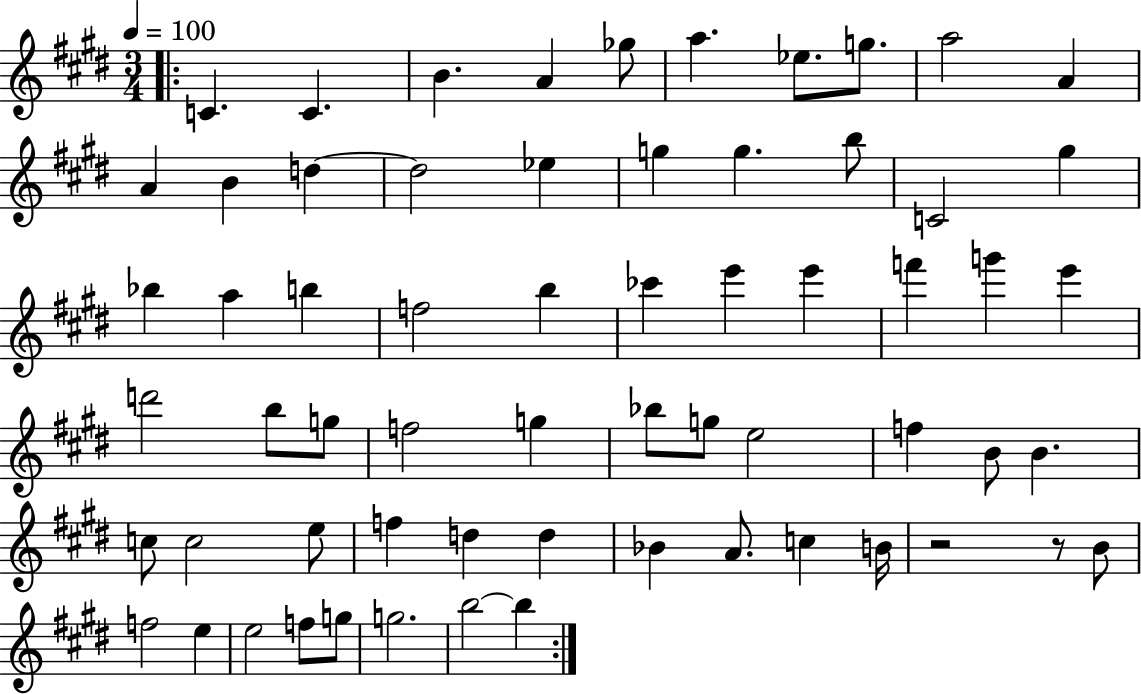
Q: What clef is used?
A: treble